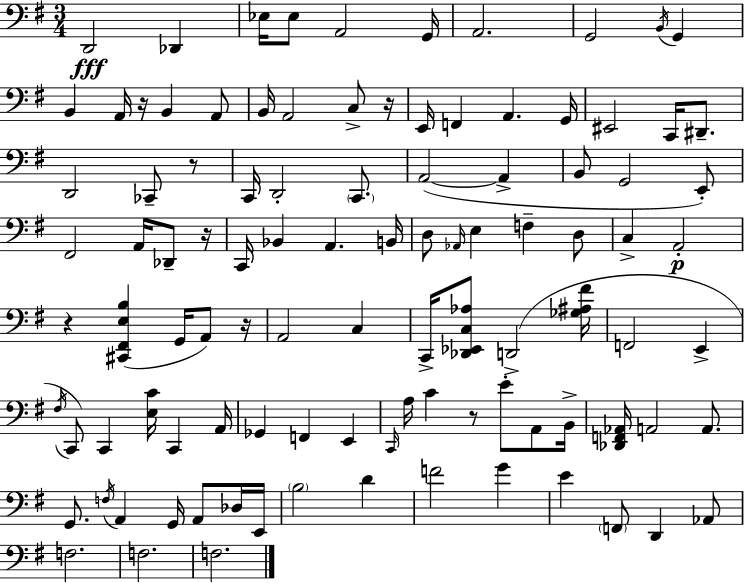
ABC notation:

X:1
T:
M:3/4
L:1/8
K:G clef=bass
!fff!D,,4 _D,,2 | _E,/2 _E, A,,4 G,,/2 | A,,6 | G,,4 {/B,,/2} G,,2 |
B,,2 A,,/2 z/2 B,,2 A,, | B,,/2 A,,4 !accent!C, z/2 | E,,/2 =F,,2 A,,3 G,,/2 | ^E,,4 C,,/2 !tenuto!^D,,3/2 |
D,,4 !tenuto!_C,, z | C,,/2 .D,,4 C,,3/2 | (A,,4- !accent!A,,2 | B,, G,,4 .E,,) |
F,,4 A,,/2 !tenuto!_D,, z/2 | C,,/2 _B,,2 A,,3 =B,,/2 | D, {_A,,/2} E,2 !tenuto!=F,2 D, | !accent!C,2 !p!.A,,4 |
z2 ([^C,,F,,E,B,]2 G,,/2 A,,) z/2 | A,,4 C,2 | !accent!C,,/2 [_D,,_E,,C,_A,] (!accent!=D,,4 [_G,^A,F]/2 | =F,,4 !accent!E,,2 |
{/F,/2} C,,) C,,2 [E,C]/2 C,,2 A,,/2 | _G,,2 =F,,2 E,,2 | {C,,/2} A,/2 C2 z .E A,, !accent!B,,/2 | [_D,,=F,,_A,,]/2 =A,,4 =A,,3/2 |
G,,3/2 {/=F,/2} A,,2 G,,/2 A,, _D,/2 E,,/2 | B,4 D2 | =F4 G2 | E2 =F,, D,,2 _A,, |
=F,6 | =F,6 | =F,6 |]